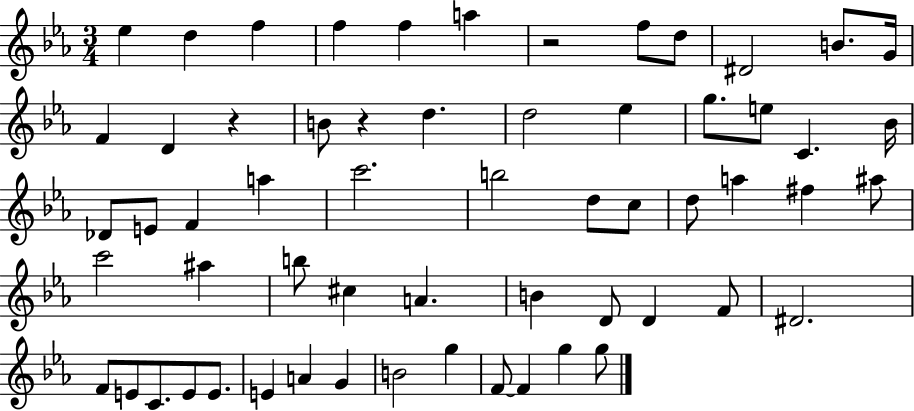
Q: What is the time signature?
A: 3/4